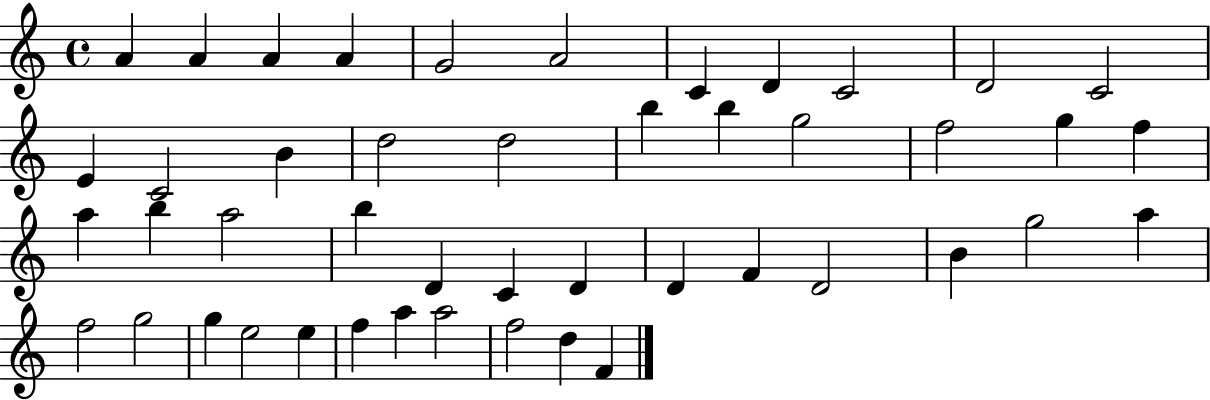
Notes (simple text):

A4/q A4/q A4/q A4/q G4/h A4/h C4/q D4/q C4/h D4/h C4/h E4/q C4/h B4/q D5/h D5/h B5/q B5/q G5/h F5/h G5/q F5/q A5/q B5/q A5/h B5/q D4/q C4/q D4/q D4/q F4/q D4/h B4/q G5/h A5/q F5/h G5/h G5/q E5/h E5/q F5/q A5/q A5/h F5/h D5/q F4/q